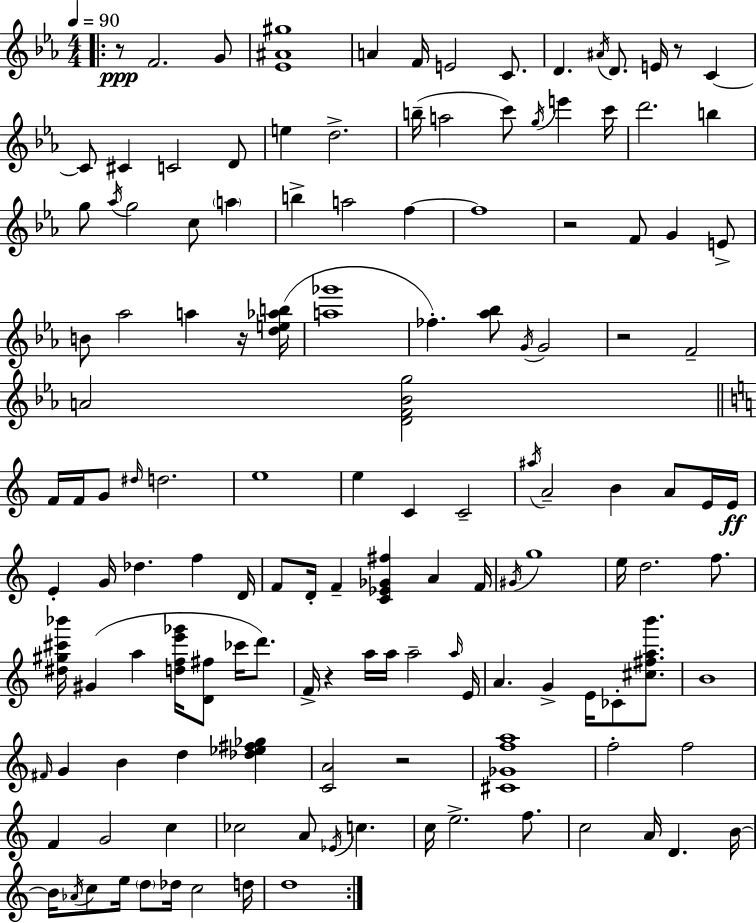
X:1
T:
M:4/4
L:1/8
Q:1/4=90
K:Cm
|: !ppp!z F6 G | [E^A^g]8 | =A2 F/2 =E4 C3/2 | D3 {/^A/2} D3/2 =E/2 z C2- |
C ^C2 =C4 D | =e2 !accent!d6 | (!tenuto!=b/2 =a4 c') {/g/2} =e'2 c'/2 | d'6 =b2 |
g {/a/2} g4 c =a2 | !accent!=b2 =a4 f2- | f8 | z4 F G2 !accent!=E |
=B a4 =a2 z/2 ([d=e_a=b]/2 | [=a_g']8 | ._f3) [ab] {/G/2} G4 | z4 !tenuto!F4 |
=A4 [DFBg]4 ||
K:C
F/2 F/2 G {^d/2} =d6 | e8 | e2 C2 !tenuto!C4 | {/^a/2} !tenuto!=A4 B2 =A E/2 !ff!E/2 |
.E2 G/2 _d3 f2 =D/2 | F .D/2 !tenuto!F2 [C_E_G^f]2 A2 =F/2 | {/^G/2} =g8 | e/2 d6 f3/2 |
[^d^g^c'_b']/2 (^G2 a2 [=dfe'_g']/2 [=D^f] _c'/2 =d'3/2) | !accent!F/2 z2 a/2 a/2 !tenuto!a4 {a/2} E/2 | A3 !accent!G2 E/2 ._C [^c^fab']3/2 | B8 |
{^F/2} G2 B2 d2 [_d_e^f_g]2 | [CA]4 z4 | [^C_Gfa]8 | .f4 f4 |
F2 G4 c2 | _c4 A {/_E/2} =c3 | c/2 !accent!e6 f3/2 | c4 A/2 D3 B/2- |
B/2 {/_A/2} c e/2 d _d/2 c4 =d/2 | d8 :|